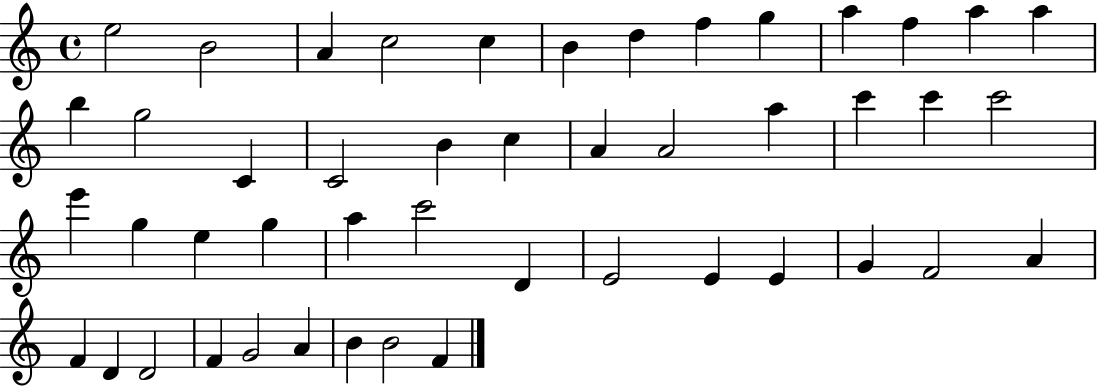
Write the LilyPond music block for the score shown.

{
  \clef treble
  \time 4/4
  \defaultTimeSignature
  \key c \major
  e''2 b'2 | a'4 c''2 c''4 | b'4 d''4 f''4 g''4 | a''4 f''4 a''4 a''4 | \break b''4 g''2 c'4 | c'2 b'4 c''4 | a'4 a'2 a''4 | c'''4 c'''4 c'''2 | \break e'''4 g''4 e''4 g''4 | a''4 c'''2 d'4 | e'2 e'4 e'4 | g'4 f'2 a'4 | \break f'4 d'4 d'2 | f'4 g'2 a'4 | b'4 b'2 f'4 | \bar "|."
}